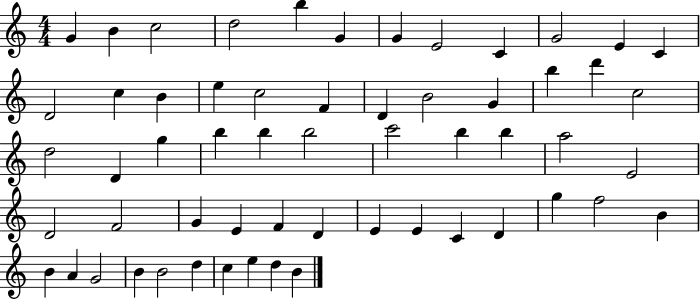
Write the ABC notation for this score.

X:1
T:
M:4/4
L:1/8
K:C
G2 B2 c4 | d4 b2 G2 | G2 E4 C2 | G4 E2 C2 |
D4 c2 B2 | e2 c4 F2 | D2 B4 G2 | b2 d'2 c4 |
d4 D2 g2 | b2 b2 b4 | c'4 b2 b2 | a4 E4 |
D4 F4 | G2 E2 F2 D2 | E2 E2 C2 D2 | g2 f4 B2 |
B2 A2 G4 | B2 B4 d2 | c2 e2 d2 B2 |]